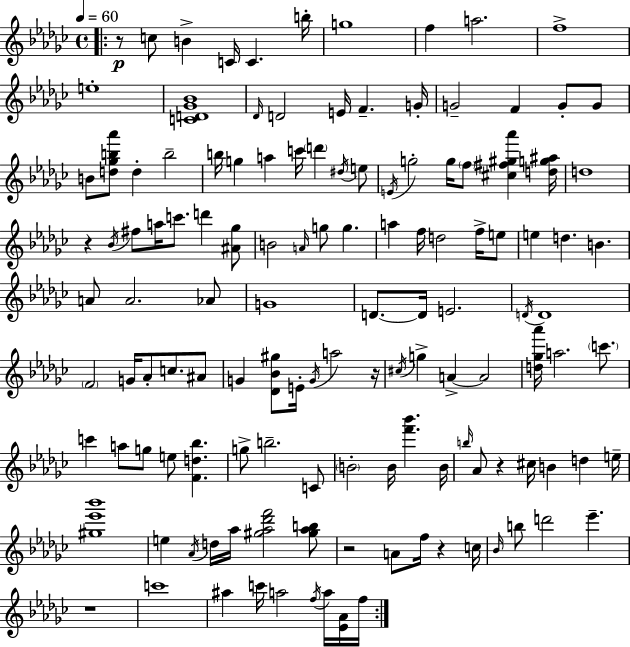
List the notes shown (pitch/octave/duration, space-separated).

R/e C5/e B4/q C4/s C4/q. B5/s G5/w F5/q A5/h. F5/w E5/w [C4,D4,Gb4,Bb4]/w {Db4/s} D4/h E4/s F4/q. G4/s G4/h F4/q G4/e G4/e B4/e [D5,Gb5,B5,Ab6]/e D5/q B5/h B5/s G5/q A5/q C6/s D6/q {D#5/s} E5/e {E4/s} G5/h G5/s F5/e [C#5,F#5,G#5,Ab6]/q [D5,G5,A#5]/s D5/w R/q {Bb4/s} F#5/e A5/s C6/e. D6/q [A#4,Gb5]/e B4/h {A4/s} G5/e G5/q. A5/q F5/s D5/h F5/s E5/e E5/q D5/q. B4/q. A4/e A4/h. Ab4/e G4/w D4/e. D4/s E4/h. {D4/s} D4/w F4/h G4/s Ab4/e C5/e. A#4/e G4/q [Db4,Bb4,G#5]/e E4/s {G4/s} A5/h R/s {C#5/s} G5/q A4/q A4/h [D5,Gb5,Ab6]/s A5/h. C6/e. C6/q A5/e G5/e E5/e [F4,D5,Bb5]/q. G5/e B5/h. C4/e B4/h B4/s [F6,Bb6]/q. B4/s {B5/s} Ab4/e R/q C#5/s B4/q D5/q E5/s [G#5,Eb6,Bb6]/w E5/q {Ab4/s} D5/s Ab5/s [G#5,Ab5,Db6,F6]/h [G#5,Ab5,B5]/e R/h A4/e F5/s R/q C5/s {Bb4/s} B5/e D6/h Eb6/q. R/w C6/w A#5/q C6/s A5/h {F5/s} A5/s [Eb4,Ab4]/s F5/s